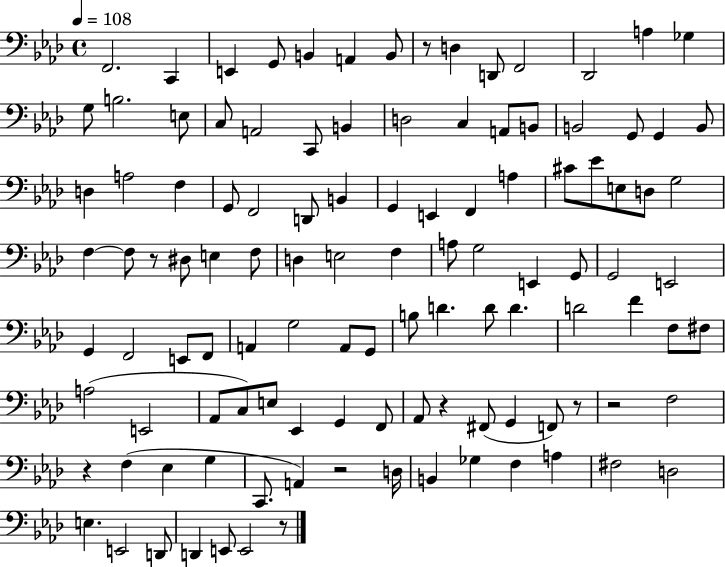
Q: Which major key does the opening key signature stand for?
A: Ab major